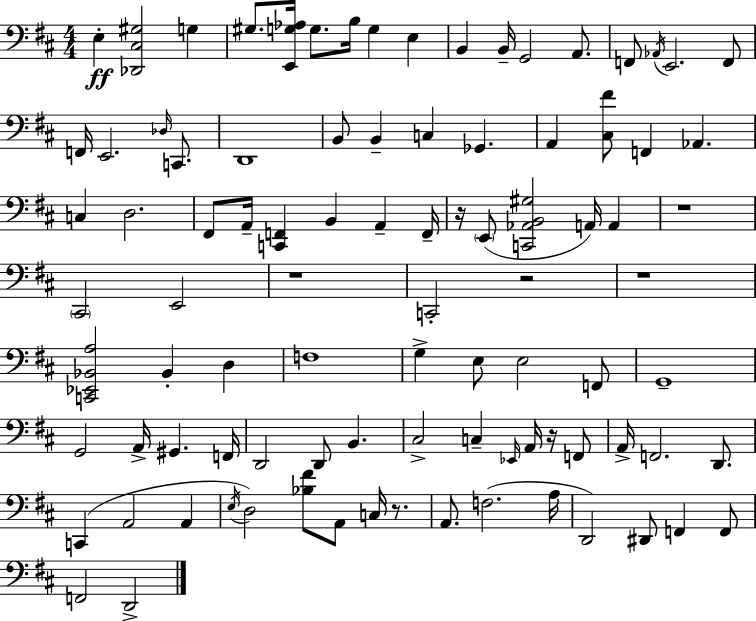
E3/q [Db2,C#3,G#3]/h G3/q G#3/e. [E2,G3,Ab3]/s G3/e. B3/s G3/q E3/q B2/q B2/s G2/h A2/e. F2/e {Ab2/s} E2/h. F2/e F2/s E2/h. {Db3/s} C2/e. D2/w B2/e B2/q C3/q Gb2/q. A2/q [C#3,F#4]/e F2/q Ab2/q. C3/q D3/h. F#2/e A2/s [C2,F2]/q B2/q A2/q F2/s R/s E2/e [C2,Ab2,B2,G#3]/h A2/s A2/q R/w C#2/h E2/h R/w C2/h R/h R/w [C2,Eb2,Bb2,A3]/h Bb2/q D3/q F3/w G3/q E3/e E3/h F2/e G2/w G2/h A2/s G#2/q. F2/s D2/h D2/e B2/q. C#3/h C3/q {Eb2/s} A2/s R/s F2/e A2/s F2/h. D2/e. C2/q A2/h A2/q {E3/s} D3/h [Bb3,F#4]/e A2/e C3/s R/e. A2/e. F3/h. A3/s D2/h D#2/e F2/q F2/e F2/h D2/h